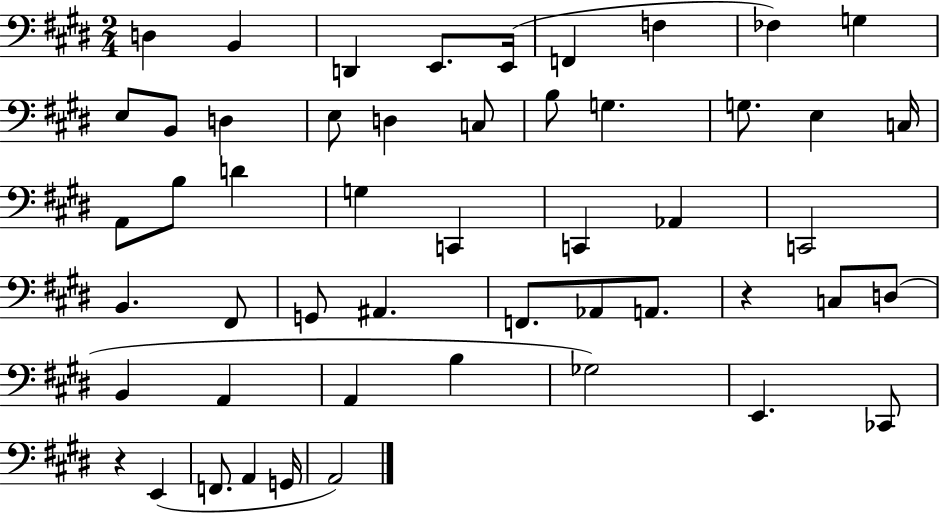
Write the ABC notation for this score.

X:1
T:
M:2/4
L:1/8
K:E clef=bass
=D,2 B,,2 | =D,,2 E,,3/2 (E,,/2 | =F,,2 =F,2 | _F,2) =G,2 |
E, B,, =D,2 | E, =D,2 =C, | B, =G,3 | =G,3/2 E,2 =C,/2 |
A,, B, =D2 | =G,2 =C,,2 | =C,,2 _A,,2 | =C,,4 |
B,,3 F,, | =G,, ^A,,3 | =F,,3/2 _A,, =A,,3/2 | z2 =C, (=D, |
B,,2 A,,2 | A,,2 B,2 | _G,4) | E,,3 _C,, |
z2 (E,,2 | =F,,3/2 A,,2 =G,,/2 | A,,4) |]